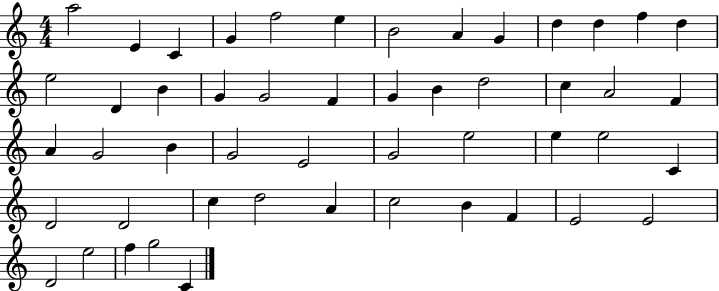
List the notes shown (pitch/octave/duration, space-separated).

A5/h E4/q C4/q G4/q F5/h E5/q B4/h A4/q G4/q D5/q D5/q F5/q D5/q E5/h D4/q B4/q G4/q G4/h F4/q G4/q B4/q D5/h C5/q A4/h F4/q A4/q G4/h B4/q G4/h E4/h G4/h E5/h E5/q E5/h C4/q D4/h D4/h C5/q D5/h A4/q C5/h B4/q F4/q E4/h E4/h D4/h E5/h F5/q G5/h C4/q